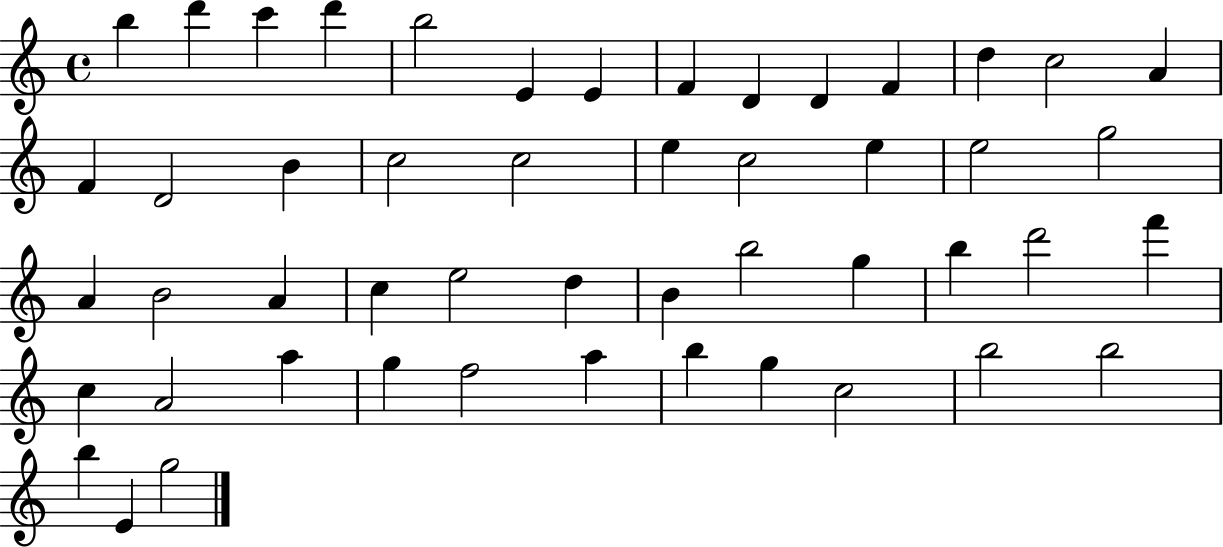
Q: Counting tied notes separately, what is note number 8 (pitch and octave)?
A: F4